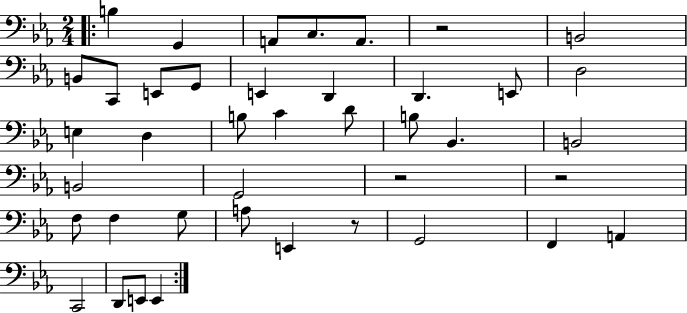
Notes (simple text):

B3/q G2/q A2/e C3/e. A2/e. R/h B2/h B2/e C2/e E2/e G2/e E2/q D2/q D2/q. E2/e D3/h E3/q D3/q B3/e C4/q D4/e B3/e Bb2/q. B2/h B2/h G2/h R/h R/h F3/e F3/q G3/e A3/e E2/q R/e G2/h F2/q A2/q C2/h D2/e E2/e E2/q